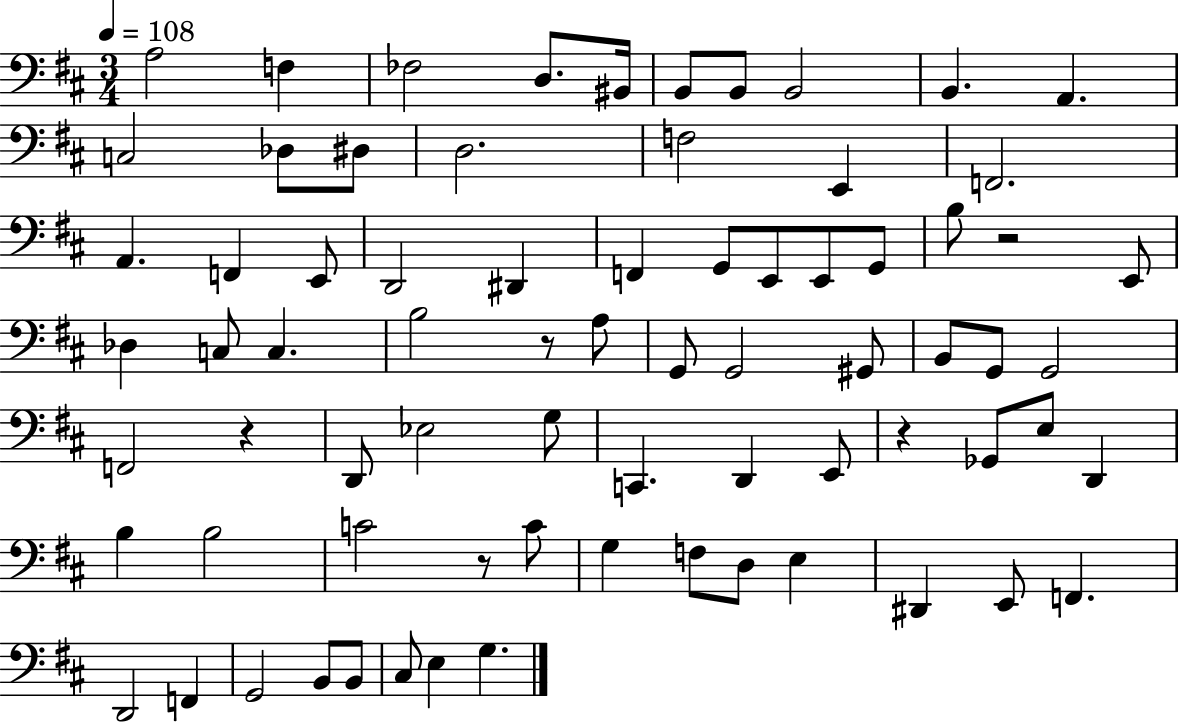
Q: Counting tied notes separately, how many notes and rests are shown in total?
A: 74